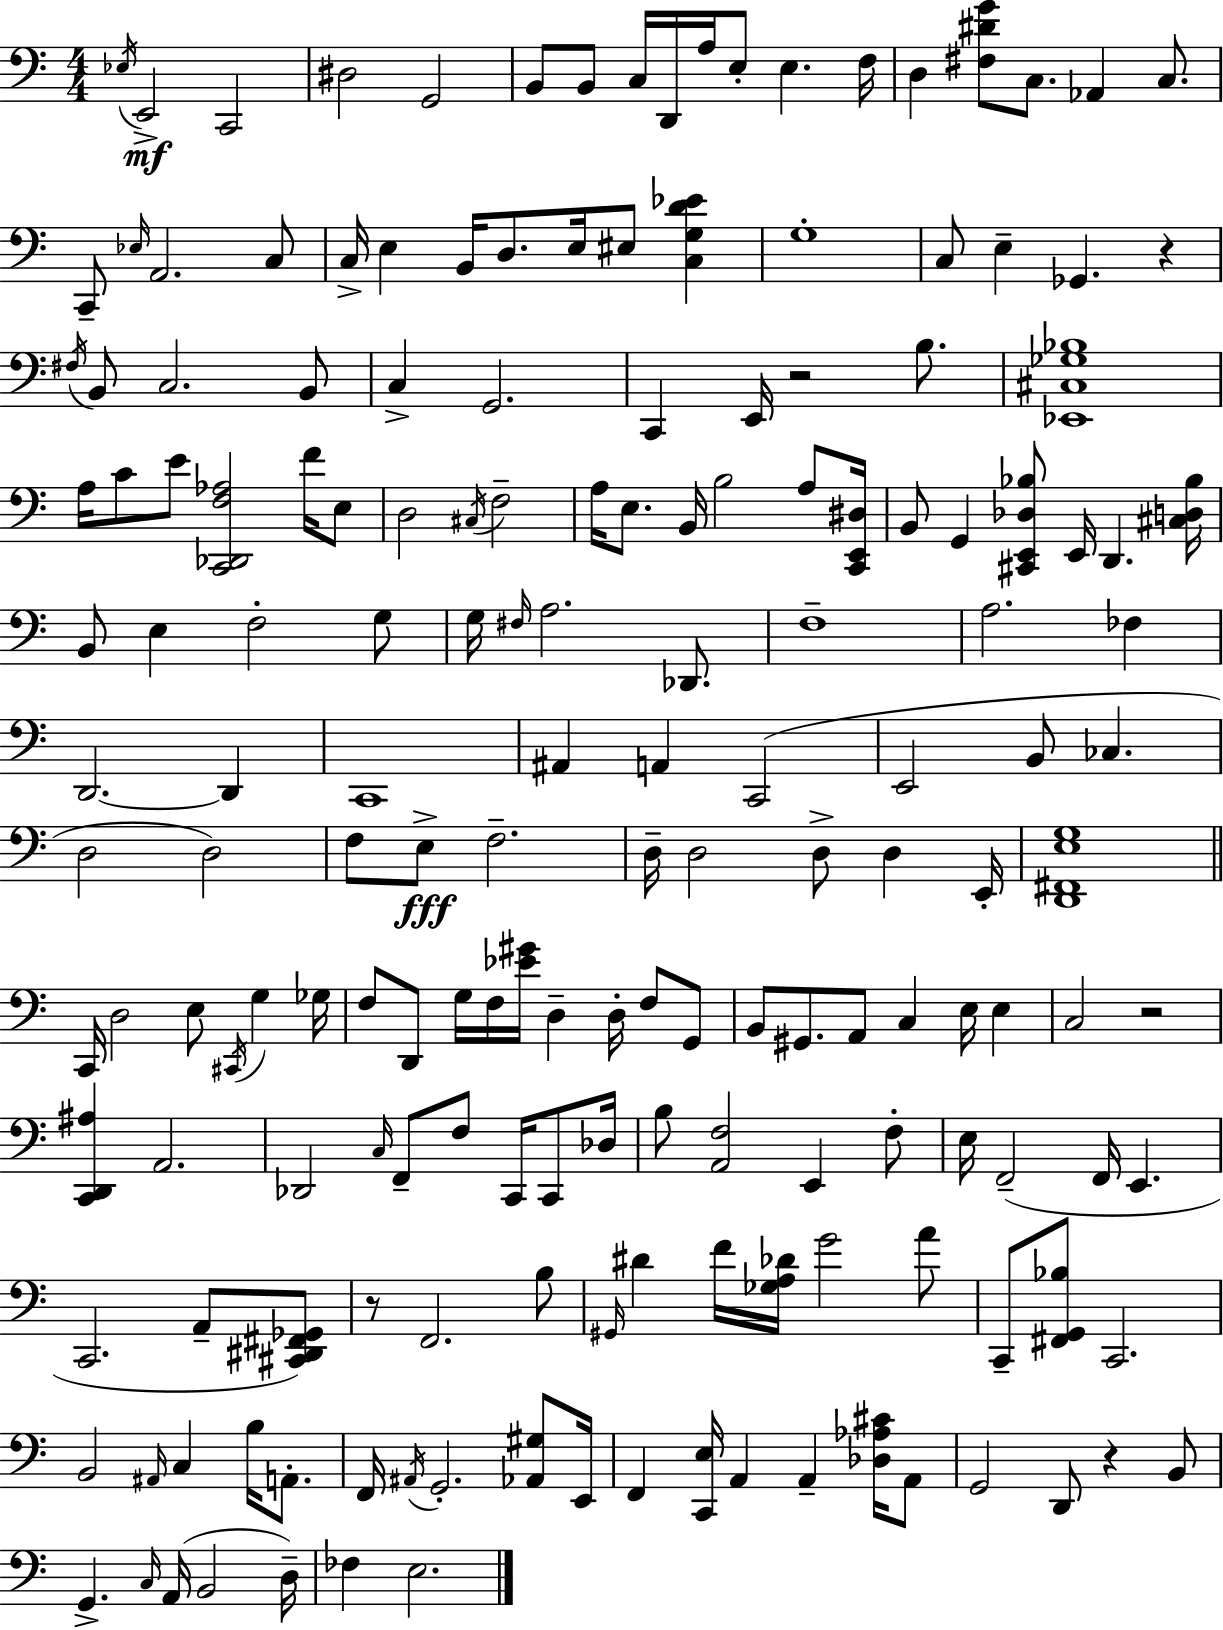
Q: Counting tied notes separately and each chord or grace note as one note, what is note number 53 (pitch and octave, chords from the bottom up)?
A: A3